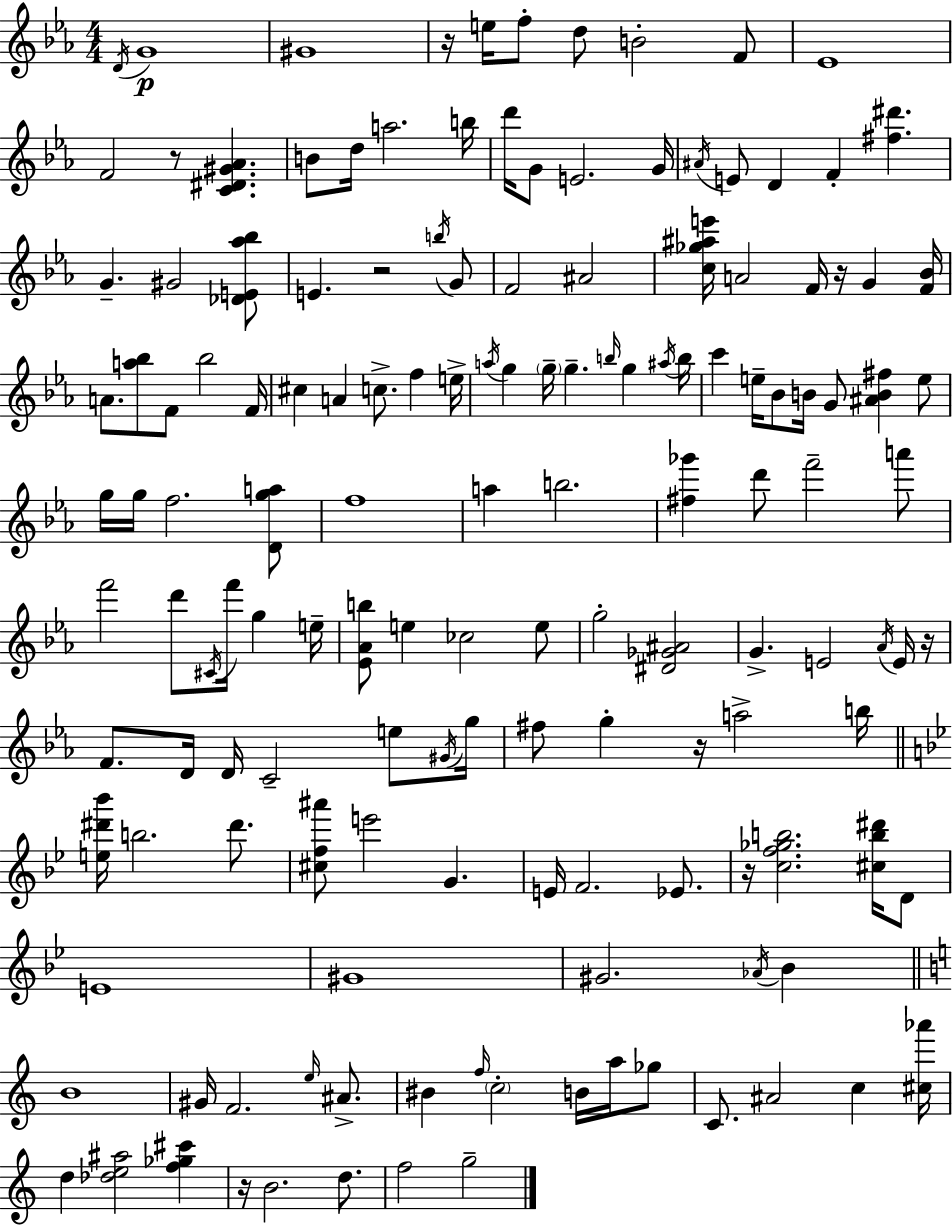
X:1
T:
M:4/4
L:1/8
K:Cm
{/D/2} !p!G8 | ^G8 | z/2 =e/2 .f d .=B4 F | E8 |
F4 z [C^D^GA]3 | =B d/2 =a6 =b/2 | d'/2 G =E6 G/2 | {/^A/2} =E D2 .F2 [^f^d']3 |
!tenuto!G3 ^G4 [_D=Eab] | =E3 z4 {/=b/2} G | F4 ^A4 | [c_g^a=e']/2 =A4 F/2 z/2 =G2 [FB]/2 |
=A3/2 [=ab] F b4 F/2 | ^c2 =A2 !accent!=c3/2 f2 !accent!=e/2 | {/=a/2} g2 !tenuto!g/2 !tenuto!g3 {=b/2} g2 {/^a/2} =b/2 | c'2 !tenuto!=e/2 B =B/2 G [^A=B^f]2 =e |
g/2 g/2 f6 [Dg=a] | f8 | =a2 =b6 | [^f_g']2 d' !tenuto!=f'4 =a' |
f'4 d' {/^C/2} f'/2 g2 !tenuto!=e/2 | [EA=b] =e2 _c4 =e | .g4 [^D_G^A]4 | !accent!G3 =E4 {/A/2} =E/2 z/2 |
F3/2 D/2 D/2 !tenuto!C4 =e {/^G/2} =g/2 | ^f .g2 z/2 !accent!=a4 =b/2 ||
K:Bb
[=e^d'b']/2 =b6 ^d'3/2 | [^cf^a'] =e'4 G3 | =E/2 F6 _E3/2 | z/2 [cf_g=b]6 [^c=b^d']/2 =D |
=E8 | ^G8 | ^G6 {/_A/2} B2 ||
K:Am
B8 | ^G/2 F6 {e/2} !accent!^A3/2 | ^B2 {f/2} .c4 =B/2 a/2 _g | C3/2 ^A4 c2 [^c_a']/2 |
d2 [_de^a]4 [f_g^c']2 | z/2 B6 d3/2 | f4 !tenuto!g4 |]